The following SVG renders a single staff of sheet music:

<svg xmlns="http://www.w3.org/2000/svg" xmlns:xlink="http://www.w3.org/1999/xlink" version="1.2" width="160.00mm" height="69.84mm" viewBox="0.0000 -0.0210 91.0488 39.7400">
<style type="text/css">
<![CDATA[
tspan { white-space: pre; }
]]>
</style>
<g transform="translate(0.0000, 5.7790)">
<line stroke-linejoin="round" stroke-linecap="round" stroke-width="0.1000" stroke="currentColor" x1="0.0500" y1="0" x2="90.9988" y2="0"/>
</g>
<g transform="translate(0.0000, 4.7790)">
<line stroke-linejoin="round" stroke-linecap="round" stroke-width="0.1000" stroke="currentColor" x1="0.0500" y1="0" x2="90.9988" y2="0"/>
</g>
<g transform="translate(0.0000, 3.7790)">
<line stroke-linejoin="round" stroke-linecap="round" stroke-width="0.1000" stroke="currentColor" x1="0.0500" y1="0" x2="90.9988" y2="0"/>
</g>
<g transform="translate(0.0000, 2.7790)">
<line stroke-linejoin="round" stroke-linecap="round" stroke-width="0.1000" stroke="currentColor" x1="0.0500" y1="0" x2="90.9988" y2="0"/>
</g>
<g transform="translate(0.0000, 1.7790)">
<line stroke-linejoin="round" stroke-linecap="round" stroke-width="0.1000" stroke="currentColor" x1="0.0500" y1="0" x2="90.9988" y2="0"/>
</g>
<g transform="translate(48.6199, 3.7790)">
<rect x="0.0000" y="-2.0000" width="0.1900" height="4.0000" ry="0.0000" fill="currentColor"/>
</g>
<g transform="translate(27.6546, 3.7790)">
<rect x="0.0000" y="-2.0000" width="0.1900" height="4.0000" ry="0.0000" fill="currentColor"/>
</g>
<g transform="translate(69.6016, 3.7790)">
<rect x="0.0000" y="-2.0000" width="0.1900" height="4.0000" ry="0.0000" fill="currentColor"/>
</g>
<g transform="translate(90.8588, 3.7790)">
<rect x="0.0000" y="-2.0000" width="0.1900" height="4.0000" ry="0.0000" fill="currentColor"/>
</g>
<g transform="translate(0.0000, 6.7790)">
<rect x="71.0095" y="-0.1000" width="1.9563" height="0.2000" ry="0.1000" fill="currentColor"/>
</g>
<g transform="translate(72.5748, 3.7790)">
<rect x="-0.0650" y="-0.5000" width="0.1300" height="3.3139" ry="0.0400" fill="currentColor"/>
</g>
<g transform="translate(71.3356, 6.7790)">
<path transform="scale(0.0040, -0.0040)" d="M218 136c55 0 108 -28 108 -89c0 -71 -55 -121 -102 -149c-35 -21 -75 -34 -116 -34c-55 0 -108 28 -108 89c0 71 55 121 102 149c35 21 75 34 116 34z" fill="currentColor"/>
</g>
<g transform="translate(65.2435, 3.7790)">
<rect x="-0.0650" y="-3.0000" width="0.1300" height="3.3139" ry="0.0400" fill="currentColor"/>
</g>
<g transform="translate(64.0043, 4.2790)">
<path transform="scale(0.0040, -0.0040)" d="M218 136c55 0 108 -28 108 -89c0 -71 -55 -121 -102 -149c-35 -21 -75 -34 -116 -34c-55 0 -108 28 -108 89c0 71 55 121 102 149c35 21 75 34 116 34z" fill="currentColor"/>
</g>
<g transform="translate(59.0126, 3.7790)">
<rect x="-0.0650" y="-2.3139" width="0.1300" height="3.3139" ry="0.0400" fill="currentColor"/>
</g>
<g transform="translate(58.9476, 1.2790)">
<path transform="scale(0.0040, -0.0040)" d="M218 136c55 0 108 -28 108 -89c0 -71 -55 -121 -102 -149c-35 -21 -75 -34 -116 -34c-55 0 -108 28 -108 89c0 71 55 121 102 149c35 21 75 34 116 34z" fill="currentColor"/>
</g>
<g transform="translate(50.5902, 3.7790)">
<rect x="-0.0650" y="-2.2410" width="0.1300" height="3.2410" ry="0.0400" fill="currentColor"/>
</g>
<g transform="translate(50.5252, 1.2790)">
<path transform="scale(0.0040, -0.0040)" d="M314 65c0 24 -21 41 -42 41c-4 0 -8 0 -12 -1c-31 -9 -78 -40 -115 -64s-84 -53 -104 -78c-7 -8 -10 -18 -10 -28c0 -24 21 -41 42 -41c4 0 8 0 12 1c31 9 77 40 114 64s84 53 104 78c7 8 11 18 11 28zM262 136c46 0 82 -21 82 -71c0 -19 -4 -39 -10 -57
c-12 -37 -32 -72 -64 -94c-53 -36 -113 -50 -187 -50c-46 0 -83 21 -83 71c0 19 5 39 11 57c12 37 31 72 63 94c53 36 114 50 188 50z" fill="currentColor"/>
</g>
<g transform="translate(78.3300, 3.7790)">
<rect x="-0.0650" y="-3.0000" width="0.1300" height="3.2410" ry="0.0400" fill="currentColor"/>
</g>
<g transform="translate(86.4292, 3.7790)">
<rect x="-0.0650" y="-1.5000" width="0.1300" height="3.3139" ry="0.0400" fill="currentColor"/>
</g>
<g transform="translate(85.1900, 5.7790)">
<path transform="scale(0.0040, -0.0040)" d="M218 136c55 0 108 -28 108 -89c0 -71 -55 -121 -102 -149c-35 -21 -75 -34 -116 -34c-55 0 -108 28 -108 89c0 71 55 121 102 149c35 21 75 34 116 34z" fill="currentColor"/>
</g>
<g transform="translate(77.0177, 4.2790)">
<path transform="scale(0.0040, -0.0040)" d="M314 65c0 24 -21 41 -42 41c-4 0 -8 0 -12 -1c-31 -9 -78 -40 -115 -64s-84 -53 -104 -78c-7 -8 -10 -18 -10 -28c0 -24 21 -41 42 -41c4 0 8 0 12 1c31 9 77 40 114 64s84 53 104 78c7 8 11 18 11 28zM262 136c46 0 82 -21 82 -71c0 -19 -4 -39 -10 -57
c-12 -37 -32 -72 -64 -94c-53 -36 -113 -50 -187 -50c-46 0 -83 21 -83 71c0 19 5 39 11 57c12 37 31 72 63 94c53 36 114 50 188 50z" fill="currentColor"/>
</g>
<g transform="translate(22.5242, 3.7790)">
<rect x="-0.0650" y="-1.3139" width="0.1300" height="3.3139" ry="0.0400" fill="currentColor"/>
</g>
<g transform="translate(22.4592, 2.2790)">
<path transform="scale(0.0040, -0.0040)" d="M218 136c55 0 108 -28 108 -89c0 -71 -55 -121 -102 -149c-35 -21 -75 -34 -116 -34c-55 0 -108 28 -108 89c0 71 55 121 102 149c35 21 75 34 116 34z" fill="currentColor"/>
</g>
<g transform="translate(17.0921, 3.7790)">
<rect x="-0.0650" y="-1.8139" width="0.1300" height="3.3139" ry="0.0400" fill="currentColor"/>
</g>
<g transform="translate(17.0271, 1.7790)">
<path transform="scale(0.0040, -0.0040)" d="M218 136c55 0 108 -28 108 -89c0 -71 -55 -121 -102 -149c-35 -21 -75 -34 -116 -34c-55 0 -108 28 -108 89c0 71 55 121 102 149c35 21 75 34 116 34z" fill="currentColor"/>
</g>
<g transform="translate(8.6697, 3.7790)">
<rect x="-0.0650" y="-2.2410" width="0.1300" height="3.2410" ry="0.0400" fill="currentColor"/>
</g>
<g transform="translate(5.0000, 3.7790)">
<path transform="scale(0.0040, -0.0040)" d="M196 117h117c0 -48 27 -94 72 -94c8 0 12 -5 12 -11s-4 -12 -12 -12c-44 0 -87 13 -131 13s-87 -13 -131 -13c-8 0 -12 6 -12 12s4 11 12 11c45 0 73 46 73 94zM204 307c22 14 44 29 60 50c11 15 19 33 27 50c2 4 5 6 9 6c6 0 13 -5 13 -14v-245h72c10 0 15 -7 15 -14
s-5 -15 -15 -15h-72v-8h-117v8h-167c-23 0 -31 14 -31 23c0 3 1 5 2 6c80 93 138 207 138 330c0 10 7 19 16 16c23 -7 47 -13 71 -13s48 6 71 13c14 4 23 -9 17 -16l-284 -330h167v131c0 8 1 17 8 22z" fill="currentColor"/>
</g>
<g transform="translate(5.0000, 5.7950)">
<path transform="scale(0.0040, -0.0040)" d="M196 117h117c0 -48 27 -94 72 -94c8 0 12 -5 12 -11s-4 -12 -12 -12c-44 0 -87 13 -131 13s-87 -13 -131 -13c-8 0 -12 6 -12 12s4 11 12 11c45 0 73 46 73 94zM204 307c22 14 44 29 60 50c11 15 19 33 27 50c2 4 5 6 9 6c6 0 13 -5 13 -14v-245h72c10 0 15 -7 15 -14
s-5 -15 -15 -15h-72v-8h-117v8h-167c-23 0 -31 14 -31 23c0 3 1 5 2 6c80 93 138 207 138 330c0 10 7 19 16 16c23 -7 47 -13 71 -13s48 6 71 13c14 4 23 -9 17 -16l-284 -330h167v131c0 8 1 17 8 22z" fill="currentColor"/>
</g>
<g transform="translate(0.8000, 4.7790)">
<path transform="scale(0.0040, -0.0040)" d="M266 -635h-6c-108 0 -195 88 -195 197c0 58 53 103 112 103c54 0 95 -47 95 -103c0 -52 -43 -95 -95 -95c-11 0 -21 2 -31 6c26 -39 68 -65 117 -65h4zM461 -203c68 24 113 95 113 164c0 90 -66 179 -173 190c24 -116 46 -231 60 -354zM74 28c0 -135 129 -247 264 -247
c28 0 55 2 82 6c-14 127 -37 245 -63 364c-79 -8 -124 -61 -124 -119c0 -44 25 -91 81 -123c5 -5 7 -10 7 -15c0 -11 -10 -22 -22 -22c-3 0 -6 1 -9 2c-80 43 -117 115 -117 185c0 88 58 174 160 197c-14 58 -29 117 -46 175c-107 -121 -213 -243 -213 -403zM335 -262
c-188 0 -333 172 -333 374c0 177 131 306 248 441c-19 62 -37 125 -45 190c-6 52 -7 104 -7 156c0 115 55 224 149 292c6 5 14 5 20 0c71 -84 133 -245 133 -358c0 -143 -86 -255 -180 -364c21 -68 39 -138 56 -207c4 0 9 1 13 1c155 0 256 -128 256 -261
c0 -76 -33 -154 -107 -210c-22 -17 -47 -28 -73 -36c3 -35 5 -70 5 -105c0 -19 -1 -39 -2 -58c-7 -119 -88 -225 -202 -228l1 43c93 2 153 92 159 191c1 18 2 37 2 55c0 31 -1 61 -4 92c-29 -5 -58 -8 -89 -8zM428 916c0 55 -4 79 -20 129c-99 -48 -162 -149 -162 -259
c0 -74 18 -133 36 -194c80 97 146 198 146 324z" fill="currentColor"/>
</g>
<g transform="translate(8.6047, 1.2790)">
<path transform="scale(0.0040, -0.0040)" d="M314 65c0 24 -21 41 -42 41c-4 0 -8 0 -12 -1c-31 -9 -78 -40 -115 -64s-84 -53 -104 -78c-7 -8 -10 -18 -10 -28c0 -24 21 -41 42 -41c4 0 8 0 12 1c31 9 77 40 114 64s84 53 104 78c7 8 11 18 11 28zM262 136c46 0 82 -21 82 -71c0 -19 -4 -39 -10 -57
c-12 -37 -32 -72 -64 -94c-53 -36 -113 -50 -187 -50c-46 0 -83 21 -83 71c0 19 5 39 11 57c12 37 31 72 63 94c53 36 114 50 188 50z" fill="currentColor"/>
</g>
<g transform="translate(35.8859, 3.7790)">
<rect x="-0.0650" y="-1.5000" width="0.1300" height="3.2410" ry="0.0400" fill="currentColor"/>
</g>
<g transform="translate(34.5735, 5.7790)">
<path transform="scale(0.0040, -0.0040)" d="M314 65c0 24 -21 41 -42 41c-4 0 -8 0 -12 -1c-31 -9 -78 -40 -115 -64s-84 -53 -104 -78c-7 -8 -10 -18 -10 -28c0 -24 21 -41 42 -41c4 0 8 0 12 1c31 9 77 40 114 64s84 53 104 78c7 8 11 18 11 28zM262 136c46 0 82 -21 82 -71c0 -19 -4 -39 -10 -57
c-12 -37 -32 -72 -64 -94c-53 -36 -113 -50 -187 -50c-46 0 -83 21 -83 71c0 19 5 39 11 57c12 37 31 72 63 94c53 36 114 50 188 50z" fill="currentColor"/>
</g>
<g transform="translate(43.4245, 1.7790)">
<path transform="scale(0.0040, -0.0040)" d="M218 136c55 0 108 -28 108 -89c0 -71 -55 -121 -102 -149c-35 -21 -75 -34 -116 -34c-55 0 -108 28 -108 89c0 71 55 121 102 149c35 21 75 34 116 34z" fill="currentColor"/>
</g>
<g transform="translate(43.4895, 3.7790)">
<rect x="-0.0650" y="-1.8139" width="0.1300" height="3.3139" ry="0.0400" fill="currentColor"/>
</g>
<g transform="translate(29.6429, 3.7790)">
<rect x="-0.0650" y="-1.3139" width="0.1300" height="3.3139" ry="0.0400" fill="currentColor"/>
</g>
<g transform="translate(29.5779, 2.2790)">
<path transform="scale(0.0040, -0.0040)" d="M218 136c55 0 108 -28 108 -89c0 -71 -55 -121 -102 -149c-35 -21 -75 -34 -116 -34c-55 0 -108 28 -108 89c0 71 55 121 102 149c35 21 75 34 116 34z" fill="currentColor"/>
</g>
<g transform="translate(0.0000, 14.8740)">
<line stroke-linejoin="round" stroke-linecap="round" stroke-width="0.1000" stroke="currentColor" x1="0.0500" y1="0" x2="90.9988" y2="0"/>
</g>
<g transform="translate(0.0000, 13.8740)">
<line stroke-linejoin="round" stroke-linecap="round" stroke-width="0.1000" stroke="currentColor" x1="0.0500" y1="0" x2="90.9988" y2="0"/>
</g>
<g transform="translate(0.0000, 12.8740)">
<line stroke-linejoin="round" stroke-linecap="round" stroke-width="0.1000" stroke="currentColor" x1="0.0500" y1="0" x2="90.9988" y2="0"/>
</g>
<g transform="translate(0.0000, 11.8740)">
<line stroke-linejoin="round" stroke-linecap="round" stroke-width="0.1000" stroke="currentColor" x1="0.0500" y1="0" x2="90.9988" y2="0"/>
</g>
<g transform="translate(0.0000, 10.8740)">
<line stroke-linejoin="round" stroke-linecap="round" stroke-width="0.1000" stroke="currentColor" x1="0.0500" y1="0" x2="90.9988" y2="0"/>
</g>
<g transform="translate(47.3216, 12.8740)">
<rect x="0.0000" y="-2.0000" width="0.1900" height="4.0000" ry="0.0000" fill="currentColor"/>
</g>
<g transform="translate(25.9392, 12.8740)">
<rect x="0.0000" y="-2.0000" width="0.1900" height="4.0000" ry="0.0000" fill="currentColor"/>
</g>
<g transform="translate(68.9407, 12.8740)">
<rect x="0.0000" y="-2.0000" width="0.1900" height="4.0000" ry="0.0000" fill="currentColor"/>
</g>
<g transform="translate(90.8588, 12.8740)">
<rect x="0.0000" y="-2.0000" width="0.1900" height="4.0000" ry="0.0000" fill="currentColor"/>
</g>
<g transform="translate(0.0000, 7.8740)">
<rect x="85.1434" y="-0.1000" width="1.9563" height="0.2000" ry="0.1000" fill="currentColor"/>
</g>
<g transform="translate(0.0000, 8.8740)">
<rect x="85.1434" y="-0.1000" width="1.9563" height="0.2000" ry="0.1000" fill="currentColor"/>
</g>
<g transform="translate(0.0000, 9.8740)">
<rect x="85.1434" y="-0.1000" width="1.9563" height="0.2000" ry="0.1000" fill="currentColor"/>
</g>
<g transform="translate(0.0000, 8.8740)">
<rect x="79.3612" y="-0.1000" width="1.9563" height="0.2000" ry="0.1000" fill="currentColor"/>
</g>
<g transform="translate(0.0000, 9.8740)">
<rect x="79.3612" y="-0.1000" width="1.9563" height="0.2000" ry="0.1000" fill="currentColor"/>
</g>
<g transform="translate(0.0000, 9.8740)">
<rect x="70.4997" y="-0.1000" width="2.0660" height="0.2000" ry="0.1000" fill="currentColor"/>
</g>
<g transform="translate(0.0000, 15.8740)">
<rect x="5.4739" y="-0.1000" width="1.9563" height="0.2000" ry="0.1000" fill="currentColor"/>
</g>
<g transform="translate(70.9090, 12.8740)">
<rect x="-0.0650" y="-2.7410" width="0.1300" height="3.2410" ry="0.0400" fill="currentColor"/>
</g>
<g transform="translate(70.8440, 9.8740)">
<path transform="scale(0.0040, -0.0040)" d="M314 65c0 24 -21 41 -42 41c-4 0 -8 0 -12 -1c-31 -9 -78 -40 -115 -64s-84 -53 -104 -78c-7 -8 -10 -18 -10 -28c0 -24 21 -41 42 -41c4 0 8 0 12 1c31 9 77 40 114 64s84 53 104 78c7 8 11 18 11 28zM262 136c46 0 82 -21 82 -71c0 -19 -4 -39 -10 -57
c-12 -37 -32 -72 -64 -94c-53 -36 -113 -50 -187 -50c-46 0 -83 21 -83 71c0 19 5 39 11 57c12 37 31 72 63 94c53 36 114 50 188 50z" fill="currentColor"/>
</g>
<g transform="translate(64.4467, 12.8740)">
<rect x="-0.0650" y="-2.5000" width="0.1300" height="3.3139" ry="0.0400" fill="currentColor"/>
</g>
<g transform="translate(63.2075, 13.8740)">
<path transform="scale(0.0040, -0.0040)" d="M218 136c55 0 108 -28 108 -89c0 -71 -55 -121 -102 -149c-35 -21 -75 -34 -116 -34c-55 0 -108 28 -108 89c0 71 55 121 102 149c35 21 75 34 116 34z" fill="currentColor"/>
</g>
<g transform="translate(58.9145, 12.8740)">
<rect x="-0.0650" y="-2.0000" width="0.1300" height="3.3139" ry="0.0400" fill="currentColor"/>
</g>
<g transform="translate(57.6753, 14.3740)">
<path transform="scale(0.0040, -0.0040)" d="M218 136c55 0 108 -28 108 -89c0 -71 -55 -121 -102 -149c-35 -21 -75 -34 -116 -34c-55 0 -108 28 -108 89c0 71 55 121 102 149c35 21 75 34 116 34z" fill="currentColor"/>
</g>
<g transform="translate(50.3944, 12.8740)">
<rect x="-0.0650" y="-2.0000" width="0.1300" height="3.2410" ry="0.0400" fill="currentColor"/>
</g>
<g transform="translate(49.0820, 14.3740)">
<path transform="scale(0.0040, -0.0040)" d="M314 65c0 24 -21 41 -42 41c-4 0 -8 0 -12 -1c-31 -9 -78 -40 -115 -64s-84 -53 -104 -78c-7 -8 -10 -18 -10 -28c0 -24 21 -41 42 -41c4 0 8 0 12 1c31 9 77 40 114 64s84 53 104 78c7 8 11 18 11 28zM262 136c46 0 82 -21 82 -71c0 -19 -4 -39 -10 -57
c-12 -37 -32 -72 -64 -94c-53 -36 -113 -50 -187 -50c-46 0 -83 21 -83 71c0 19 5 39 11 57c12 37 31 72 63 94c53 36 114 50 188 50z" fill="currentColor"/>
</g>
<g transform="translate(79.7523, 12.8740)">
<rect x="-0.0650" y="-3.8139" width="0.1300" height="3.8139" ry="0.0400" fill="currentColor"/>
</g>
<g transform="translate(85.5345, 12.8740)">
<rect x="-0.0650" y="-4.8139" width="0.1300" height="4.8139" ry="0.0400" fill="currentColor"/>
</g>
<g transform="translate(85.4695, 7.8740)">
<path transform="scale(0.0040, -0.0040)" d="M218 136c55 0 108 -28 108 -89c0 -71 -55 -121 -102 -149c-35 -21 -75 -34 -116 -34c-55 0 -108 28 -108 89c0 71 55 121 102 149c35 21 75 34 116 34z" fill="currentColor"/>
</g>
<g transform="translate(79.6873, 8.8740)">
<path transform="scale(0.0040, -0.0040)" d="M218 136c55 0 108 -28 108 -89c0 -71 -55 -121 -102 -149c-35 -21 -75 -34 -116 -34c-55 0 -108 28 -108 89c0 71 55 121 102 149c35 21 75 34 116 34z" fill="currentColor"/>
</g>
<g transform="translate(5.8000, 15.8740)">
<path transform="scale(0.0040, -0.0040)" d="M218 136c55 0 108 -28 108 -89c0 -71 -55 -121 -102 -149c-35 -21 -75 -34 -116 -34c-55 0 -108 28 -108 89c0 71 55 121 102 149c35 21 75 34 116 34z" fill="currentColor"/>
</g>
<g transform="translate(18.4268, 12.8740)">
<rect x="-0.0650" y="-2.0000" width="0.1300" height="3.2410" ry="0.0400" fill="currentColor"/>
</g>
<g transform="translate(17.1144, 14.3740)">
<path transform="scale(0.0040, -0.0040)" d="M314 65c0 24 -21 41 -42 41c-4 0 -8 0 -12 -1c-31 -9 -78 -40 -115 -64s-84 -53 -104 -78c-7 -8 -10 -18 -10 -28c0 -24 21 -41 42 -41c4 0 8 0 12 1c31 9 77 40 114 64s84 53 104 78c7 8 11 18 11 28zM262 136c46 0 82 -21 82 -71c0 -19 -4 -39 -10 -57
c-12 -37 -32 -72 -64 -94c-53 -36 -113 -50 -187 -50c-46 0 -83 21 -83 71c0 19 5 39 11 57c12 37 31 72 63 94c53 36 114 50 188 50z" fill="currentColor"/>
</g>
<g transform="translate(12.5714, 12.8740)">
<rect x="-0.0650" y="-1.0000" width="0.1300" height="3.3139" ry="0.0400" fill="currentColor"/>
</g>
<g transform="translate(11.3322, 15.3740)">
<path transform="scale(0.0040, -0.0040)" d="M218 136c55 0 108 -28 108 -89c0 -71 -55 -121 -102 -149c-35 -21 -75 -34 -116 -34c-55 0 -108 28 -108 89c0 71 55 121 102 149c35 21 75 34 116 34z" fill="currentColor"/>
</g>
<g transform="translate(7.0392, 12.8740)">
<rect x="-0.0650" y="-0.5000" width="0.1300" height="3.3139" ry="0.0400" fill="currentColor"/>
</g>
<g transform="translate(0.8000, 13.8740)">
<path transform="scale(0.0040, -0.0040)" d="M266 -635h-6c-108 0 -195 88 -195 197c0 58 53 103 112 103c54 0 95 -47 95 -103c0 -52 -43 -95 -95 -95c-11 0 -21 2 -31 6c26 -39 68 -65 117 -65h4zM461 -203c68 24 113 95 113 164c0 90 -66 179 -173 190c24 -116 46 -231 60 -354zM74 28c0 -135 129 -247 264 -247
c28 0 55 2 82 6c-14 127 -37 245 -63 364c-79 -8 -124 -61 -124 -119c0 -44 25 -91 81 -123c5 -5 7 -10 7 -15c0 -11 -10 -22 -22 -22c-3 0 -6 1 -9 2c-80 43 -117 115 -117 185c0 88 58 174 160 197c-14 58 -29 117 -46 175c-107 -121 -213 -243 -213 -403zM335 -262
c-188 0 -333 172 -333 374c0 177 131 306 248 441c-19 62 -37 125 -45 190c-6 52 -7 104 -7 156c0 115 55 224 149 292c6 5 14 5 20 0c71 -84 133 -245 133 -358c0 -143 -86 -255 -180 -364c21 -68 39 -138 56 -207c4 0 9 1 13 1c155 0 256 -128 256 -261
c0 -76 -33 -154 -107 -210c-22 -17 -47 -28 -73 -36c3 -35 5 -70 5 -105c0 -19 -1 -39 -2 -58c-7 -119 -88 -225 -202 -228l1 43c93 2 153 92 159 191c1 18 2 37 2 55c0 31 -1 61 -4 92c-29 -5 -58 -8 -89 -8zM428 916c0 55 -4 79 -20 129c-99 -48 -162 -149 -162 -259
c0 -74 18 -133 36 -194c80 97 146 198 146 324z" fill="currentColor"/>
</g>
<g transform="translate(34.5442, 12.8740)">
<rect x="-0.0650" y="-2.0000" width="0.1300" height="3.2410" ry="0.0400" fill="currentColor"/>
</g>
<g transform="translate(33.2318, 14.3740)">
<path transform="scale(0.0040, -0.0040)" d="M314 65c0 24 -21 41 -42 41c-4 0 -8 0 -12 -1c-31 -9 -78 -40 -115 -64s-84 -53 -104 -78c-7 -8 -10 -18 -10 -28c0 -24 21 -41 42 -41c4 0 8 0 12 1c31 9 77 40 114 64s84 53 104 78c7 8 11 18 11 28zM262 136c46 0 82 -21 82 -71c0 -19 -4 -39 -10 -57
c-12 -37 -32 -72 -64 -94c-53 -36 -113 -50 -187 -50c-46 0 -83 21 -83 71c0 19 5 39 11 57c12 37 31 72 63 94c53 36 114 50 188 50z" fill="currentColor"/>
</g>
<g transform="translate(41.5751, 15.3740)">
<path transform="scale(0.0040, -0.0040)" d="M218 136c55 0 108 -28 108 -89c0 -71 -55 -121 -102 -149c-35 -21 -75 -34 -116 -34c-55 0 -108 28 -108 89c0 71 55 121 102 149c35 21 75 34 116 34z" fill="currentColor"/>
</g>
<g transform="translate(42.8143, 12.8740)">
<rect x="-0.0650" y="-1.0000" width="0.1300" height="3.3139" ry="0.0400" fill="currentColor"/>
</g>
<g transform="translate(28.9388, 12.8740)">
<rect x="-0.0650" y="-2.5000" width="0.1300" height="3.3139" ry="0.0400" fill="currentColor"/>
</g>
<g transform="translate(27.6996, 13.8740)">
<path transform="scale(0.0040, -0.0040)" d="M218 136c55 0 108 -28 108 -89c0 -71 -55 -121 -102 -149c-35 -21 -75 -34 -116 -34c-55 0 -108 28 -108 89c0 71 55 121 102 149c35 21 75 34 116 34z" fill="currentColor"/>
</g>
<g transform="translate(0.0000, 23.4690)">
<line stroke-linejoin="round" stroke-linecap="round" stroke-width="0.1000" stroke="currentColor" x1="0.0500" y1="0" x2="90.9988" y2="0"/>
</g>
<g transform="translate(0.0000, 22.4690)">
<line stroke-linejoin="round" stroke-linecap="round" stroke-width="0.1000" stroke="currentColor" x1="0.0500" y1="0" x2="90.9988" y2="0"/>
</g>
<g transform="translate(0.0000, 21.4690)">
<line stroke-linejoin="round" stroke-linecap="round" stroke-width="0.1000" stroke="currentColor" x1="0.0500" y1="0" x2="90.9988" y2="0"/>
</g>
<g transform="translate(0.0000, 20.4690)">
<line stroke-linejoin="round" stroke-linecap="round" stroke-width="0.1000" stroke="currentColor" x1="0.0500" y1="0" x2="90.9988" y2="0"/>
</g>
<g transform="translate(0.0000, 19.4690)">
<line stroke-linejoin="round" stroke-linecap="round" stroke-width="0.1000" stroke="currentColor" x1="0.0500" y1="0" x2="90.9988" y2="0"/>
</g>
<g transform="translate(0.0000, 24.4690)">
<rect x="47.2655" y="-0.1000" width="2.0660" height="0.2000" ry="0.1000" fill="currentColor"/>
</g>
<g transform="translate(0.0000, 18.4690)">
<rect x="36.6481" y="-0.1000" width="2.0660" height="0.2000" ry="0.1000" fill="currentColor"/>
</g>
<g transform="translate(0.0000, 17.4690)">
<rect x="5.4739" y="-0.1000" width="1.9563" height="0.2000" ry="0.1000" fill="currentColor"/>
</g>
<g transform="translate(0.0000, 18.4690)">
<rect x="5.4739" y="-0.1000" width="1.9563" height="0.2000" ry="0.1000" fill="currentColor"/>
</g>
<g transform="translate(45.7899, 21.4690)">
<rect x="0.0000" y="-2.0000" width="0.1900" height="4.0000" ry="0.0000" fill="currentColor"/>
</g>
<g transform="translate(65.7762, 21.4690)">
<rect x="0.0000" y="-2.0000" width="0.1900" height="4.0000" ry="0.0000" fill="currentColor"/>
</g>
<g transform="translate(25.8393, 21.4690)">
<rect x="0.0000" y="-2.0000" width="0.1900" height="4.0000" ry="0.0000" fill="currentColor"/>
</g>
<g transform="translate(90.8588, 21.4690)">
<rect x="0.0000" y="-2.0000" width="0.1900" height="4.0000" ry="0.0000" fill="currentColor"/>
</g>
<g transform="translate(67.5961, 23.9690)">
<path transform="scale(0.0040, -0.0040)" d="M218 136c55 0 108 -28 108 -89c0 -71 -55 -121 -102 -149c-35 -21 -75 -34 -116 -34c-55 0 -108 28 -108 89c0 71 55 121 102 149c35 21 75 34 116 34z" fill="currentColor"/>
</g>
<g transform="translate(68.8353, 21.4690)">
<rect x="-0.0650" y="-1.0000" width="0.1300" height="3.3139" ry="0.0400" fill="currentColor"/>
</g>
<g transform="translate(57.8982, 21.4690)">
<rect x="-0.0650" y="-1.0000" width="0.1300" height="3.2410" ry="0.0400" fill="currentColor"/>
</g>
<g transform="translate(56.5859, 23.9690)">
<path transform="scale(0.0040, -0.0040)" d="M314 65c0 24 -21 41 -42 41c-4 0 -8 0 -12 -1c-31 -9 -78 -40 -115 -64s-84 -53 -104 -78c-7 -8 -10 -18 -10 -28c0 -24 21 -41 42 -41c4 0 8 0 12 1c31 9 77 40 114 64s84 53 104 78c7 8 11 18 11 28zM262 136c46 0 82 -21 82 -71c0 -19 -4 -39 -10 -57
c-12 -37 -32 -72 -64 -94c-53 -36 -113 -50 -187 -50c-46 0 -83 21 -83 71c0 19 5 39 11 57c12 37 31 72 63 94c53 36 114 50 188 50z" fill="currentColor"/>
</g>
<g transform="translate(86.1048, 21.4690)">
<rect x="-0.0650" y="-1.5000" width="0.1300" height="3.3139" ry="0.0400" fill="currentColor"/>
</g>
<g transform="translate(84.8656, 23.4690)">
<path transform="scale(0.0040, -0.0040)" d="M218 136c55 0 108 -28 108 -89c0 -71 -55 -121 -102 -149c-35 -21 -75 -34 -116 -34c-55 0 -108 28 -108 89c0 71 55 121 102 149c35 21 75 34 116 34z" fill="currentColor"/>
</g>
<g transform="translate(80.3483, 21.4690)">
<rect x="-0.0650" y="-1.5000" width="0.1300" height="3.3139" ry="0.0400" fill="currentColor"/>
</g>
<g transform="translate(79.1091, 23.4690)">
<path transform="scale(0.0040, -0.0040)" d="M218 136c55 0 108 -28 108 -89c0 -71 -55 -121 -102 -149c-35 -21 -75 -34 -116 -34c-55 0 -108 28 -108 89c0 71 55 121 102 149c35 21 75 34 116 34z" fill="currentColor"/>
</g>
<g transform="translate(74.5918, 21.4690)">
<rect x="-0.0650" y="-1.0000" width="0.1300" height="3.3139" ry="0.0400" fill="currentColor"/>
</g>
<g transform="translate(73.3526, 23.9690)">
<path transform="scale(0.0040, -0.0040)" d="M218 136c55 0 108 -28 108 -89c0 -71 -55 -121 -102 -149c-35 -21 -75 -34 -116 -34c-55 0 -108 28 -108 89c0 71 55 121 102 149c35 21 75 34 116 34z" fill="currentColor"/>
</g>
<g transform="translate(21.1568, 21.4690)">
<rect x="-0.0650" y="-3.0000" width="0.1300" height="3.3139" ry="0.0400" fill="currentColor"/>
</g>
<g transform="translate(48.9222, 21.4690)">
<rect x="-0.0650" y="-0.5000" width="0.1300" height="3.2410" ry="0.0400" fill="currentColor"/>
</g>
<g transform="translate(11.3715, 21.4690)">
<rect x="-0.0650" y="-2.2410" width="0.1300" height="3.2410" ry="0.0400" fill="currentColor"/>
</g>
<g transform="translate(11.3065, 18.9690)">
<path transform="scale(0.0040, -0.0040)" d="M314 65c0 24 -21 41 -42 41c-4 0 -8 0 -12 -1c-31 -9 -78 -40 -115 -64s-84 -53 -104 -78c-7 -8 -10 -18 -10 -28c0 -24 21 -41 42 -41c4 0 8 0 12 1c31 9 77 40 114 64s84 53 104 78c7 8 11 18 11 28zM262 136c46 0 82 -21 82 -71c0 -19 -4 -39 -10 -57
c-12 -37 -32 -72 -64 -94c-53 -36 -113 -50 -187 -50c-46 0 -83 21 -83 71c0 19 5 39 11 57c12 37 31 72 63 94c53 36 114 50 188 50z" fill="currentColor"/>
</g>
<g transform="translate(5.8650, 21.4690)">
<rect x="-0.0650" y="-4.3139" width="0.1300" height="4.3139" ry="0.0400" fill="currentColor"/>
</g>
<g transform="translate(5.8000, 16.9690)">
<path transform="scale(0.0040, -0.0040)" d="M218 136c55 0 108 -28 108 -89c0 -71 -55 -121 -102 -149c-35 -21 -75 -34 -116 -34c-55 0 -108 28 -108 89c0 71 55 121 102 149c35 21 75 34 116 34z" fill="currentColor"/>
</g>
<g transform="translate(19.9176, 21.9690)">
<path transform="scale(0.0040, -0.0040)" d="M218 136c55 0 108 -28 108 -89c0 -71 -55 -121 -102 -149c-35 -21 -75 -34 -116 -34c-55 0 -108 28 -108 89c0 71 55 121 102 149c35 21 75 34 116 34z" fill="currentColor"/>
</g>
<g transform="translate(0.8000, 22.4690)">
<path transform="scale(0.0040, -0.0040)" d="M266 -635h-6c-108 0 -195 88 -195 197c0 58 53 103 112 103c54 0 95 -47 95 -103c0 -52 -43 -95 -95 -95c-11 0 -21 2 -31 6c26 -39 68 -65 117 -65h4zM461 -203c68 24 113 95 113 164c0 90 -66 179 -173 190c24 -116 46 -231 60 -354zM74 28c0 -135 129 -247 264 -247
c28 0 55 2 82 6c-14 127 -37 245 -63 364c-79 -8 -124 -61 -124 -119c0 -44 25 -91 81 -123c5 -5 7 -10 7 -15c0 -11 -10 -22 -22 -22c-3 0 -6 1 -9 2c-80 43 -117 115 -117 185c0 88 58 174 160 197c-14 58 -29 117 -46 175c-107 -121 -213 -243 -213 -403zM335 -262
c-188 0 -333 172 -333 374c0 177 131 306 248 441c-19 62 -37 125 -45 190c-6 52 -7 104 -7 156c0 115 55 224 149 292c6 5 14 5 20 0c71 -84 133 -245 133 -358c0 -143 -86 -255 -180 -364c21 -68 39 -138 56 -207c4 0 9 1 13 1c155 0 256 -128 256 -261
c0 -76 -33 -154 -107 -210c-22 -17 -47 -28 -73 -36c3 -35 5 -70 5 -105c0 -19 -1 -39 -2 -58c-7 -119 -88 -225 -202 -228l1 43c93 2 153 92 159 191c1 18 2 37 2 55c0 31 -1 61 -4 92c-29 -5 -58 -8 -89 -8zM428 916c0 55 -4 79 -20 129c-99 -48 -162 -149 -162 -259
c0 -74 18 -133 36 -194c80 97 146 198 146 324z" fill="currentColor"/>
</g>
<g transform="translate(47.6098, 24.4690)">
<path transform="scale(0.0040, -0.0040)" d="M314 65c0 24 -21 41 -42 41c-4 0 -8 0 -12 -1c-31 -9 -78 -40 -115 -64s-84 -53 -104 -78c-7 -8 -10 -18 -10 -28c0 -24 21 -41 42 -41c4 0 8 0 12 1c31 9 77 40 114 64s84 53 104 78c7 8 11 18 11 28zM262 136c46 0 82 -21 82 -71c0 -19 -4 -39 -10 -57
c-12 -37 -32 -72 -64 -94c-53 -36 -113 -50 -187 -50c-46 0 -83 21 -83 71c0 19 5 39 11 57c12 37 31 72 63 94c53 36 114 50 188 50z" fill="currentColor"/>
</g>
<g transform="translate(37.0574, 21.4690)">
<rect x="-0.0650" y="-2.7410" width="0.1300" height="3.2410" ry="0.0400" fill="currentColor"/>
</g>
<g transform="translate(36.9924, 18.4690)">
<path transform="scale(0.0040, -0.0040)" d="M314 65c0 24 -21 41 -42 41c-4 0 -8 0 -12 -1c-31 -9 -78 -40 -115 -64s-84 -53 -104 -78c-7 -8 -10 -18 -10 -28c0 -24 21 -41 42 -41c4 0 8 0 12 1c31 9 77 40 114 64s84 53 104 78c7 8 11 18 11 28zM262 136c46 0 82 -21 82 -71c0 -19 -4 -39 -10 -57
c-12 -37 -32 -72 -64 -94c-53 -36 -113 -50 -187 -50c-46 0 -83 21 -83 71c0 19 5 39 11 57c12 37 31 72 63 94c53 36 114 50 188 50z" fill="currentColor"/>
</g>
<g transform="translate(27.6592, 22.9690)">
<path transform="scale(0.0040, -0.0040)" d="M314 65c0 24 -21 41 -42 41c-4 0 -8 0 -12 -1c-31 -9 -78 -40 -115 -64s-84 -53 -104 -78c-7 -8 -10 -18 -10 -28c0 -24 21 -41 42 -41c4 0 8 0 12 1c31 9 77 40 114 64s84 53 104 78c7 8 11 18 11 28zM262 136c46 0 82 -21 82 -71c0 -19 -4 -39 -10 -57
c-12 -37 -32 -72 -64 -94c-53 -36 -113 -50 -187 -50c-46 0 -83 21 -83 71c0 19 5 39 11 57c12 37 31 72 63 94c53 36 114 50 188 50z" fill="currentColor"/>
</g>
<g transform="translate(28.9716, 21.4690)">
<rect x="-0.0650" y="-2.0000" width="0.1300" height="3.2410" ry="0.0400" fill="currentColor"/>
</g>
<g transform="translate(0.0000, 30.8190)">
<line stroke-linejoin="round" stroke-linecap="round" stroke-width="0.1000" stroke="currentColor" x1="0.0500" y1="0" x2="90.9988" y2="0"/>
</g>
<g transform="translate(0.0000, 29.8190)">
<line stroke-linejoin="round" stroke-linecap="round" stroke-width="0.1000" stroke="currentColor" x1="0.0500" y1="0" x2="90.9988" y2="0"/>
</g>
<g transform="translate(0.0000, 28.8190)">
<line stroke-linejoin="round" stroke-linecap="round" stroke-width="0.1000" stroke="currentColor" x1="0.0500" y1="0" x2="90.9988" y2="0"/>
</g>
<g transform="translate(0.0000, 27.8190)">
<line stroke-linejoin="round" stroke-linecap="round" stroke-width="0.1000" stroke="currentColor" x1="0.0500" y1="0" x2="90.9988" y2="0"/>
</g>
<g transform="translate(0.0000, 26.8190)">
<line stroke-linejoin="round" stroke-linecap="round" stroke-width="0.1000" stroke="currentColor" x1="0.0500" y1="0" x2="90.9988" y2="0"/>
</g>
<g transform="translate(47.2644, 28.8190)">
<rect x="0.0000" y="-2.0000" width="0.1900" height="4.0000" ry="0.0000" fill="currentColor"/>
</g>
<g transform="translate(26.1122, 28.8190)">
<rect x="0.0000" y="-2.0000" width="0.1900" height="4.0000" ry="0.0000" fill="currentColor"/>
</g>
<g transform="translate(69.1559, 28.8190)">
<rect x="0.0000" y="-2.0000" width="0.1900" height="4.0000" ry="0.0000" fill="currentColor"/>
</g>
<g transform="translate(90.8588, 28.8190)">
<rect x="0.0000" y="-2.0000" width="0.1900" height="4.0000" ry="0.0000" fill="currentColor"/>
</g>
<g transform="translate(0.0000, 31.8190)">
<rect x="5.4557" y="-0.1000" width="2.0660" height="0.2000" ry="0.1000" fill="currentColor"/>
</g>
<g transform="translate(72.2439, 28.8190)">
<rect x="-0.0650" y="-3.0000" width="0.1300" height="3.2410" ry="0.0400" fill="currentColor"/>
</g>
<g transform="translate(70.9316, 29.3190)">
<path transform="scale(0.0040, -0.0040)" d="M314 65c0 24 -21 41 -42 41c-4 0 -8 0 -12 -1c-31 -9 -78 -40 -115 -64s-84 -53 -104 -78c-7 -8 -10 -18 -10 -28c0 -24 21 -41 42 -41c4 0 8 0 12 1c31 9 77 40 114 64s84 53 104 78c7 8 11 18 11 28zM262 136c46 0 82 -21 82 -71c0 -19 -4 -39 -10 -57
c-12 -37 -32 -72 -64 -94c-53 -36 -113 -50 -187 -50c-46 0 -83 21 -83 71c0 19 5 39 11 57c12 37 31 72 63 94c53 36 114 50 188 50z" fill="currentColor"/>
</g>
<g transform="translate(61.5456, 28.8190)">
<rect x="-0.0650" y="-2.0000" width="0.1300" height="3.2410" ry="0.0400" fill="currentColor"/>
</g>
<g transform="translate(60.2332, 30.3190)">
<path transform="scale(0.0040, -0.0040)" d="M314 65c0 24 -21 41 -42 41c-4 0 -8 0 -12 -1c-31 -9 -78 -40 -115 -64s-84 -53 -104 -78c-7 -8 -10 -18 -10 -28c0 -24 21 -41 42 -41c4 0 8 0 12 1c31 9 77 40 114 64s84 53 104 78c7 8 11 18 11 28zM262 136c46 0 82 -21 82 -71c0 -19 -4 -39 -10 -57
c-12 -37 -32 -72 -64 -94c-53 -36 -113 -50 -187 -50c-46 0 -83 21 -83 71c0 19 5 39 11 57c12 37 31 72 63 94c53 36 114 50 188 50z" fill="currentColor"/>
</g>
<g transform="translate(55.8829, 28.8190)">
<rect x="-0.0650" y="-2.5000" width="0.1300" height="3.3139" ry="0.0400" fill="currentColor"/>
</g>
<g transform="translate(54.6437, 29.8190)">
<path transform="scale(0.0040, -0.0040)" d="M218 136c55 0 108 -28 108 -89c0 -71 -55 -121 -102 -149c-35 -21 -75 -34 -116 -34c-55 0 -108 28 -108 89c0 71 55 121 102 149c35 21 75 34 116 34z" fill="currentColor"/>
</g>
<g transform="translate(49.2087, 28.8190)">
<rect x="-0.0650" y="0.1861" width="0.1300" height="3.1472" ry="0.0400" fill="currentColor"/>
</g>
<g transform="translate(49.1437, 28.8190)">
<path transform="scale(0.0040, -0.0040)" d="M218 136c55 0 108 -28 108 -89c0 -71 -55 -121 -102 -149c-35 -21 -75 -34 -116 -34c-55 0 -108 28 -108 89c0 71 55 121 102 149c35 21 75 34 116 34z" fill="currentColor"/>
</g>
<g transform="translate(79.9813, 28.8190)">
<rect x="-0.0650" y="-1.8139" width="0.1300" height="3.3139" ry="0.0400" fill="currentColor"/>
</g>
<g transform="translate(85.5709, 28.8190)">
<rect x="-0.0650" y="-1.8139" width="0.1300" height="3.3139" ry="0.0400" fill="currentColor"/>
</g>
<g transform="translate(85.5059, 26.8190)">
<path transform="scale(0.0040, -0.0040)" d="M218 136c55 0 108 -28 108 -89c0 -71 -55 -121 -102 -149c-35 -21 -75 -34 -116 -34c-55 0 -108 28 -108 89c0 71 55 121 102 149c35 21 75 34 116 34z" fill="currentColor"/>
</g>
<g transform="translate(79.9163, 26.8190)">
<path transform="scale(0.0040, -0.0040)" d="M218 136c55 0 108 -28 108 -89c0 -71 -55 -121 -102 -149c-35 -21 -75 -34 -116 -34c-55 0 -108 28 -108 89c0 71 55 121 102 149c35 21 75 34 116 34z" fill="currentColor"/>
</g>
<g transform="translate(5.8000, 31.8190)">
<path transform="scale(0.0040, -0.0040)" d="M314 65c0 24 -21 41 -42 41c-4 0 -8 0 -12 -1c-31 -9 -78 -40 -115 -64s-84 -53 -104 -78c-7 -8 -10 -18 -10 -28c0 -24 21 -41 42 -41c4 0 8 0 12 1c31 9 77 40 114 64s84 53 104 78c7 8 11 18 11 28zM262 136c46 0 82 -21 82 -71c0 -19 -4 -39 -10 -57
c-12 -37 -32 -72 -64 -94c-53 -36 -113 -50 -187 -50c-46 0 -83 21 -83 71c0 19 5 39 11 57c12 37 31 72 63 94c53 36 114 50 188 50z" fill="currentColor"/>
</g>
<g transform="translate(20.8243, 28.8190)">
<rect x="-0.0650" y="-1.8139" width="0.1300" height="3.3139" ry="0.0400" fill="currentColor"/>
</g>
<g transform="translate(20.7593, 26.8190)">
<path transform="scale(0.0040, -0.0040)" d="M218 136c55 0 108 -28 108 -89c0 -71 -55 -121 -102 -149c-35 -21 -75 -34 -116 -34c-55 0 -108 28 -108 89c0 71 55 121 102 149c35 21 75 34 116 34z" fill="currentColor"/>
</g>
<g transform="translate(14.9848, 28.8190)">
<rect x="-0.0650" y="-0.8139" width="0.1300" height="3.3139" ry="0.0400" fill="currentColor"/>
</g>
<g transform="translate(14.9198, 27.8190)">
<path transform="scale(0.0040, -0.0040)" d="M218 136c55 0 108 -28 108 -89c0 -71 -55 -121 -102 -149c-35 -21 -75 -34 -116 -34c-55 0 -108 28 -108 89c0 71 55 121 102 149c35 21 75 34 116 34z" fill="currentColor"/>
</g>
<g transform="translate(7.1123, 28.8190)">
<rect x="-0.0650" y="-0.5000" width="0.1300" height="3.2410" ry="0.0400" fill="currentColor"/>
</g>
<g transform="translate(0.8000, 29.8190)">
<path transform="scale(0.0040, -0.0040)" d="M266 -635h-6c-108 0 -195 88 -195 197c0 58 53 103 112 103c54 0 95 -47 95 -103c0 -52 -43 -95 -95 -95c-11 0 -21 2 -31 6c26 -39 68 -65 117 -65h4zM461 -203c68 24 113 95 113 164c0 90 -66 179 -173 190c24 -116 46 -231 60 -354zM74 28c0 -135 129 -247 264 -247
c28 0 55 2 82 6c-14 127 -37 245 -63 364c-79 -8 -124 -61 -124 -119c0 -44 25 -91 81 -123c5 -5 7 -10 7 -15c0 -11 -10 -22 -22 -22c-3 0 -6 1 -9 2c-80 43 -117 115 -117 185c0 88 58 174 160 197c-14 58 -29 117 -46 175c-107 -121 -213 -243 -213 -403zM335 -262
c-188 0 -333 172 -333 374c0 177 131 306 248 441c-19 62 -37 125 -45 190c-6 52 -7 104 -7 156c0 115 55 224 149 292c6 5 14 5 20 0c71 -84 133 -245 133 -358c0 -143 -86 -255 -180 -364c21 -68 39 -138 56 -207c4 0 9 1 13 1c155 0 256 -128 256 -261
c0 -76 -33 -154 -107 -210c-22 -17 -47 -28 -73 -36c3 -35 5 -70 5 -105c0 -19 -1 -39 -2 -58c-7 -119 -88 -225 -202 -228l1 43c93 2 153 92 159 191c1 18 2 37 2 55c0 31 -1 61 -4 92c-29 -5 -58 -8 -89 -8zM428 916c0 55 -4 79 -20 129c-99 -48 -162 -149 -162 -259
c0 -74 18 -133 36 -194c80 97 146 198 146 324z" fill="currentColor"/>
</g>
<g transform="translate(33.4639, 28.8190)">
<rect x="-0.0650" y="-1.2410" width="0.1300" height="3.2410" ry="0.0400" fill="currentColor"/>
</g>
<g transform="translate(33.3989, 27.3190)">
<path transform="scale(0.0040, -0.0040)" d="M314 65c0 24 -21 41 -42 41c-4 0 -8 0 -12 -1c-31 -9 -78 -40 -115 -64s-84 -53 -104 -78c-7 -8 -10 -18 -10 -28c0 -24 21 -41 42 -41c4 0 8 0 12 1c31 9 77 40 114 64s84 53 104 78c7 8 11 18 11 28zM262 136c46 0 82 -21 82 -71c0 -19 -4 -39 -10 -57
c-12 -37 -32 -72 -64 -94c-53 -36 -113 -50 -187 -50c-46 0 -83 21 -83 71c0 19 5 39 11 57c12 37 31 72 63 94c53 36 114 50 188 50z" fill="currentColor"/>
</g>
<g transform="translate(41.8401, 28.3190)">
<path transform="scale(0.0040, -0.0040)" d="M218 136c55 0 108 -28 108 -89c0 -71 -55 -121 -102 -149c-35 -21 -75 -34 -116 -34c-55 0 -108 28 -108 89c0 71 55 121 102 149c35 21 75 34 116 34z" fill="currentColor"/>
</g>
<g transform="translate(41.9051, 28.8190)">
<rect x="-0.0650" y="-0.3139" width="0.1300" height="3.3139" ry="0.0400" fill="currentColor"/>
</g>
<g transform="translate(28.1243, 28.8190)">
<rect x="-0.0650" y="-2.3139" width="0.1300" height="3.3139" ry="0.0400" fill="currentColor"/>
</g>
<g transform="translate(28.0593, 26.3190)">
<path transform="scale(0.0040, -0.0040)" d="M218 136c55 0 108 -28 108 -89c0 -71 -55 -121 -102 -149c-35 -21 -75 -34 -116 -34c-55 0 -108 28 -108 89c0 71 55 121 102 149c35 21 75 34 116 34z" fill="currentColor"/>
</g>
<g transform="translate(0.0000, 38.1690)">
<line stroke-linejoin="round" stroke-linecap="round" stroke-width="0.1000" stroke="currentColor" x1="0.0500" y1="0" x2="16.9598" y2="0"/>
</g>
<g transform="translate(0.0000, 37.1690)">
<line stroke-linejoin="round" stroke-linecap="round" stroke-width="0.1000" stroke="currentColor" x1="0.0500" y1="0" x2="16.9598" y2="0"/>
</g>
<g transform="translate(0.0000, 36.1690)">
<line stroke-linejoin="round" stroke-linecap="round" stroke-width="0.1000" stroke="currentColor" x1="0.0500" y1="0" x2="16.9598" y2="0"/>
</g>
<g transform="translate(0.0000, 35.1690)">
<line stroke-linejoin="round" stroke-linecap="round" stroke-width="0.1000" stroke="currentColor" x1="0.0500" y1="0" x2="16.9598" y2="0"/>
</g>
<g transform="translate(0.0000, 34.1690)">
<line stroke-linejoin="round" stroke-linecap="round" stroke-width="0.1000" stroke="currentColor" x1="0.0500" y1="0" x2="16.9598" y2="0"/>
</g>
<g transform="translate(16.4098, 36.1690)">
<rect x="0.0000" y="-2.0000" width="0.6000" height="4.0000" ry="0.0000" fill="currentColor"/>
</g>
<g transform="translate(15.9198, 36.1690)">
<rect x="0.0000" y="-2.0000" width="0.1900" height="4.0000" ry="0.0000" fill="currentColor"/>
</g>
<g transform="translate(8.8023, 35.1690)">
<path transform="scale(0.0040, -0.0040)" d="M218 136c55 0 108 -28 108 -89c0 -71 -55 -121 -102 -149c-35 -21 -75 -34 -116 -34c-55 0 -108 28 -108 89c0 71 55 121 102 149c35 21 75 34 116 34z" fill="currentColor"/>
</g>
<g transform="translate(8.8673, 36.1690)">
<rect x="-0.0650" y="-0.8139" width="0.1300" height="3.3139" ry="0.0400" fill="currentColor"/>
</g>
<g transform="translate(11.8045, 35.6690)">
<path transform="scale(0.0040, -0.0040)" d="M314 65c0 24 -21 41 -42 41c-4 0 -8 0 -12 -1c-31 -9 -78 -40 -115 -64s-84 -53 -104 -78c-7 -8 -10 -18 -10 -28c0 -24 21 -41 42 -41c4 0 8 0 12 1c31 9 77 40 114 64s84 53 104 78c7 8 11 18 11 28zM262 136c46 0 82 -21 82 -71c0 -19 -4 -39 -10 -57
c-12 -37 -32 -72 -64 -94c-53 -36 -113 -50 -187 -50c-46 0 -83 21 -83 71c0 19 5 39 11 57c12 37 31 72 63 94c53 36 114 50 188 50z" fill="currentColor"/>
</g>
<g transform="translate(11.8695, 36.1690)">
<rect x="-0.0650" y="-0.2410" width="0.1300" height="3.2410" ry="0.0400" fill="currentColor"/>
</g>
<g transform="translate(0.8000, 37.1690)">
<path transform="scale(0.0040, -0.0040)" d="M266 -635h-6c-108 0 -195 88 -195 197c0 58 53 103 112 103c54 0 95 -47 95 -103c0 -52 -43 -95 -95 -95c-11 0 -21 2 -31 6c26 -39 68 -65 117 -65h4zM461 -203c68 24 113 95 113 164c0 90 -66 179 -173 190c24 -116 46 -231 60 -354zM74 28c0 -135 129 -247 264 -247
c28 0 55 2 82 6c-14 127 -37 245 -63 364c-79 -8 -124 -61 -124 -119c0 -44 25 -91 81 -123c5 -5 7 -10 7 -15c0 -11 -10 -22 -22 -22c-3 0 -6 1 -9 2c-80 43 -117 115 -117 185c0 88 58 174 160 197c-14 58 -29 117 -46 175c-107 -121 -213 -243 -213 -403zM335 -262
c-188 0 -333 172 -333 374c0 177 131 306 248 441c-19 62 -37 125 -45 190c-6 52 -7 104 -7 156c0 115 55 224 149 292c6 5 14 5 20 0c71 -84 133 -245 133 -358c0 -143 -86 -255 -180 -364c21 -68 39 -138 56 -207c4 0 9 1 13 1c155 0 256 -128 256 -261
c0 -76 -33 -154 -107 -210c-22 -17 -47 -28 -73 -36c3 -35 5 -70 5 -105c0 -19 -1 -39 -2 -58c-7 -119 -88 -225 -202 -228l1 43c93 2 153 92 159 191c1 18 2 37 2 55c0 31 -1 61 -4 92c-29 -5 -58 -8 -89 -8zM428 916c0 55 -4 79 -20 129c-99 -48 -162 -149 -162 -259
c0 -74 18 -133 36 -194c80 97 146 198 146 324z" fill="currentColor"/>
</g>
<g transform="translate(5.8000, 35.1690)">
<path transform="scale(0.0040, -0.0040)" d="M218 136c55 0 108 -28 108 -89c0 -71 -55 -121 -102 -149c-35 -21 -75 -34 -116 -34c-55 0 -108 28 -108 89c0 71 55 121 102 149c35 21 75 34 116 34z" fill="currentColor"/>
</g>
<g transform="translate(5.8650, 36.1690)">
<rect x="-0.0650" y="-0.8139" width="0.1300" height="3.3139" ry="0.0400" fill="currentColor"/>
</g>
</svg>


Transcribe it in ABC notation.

X:1
T:
M:4/4
L:1/8
K:C
g4 f2 e2 | e2 E4 f2 | g4 g2 A2 | C2 A4 E2 |
C2 D2 F4 | G2 F4 D2 | F4 F2 G2 | a4 c'2 e'2 |
d'2 g4 A2 | F4 a4 | C4 D4 | D2 D2 E2 E2 |
C4 d2 f2 | g2 e4 c2 | B2 G2 F4 | A4 f2 f2 |
d2 d2 c4 |]